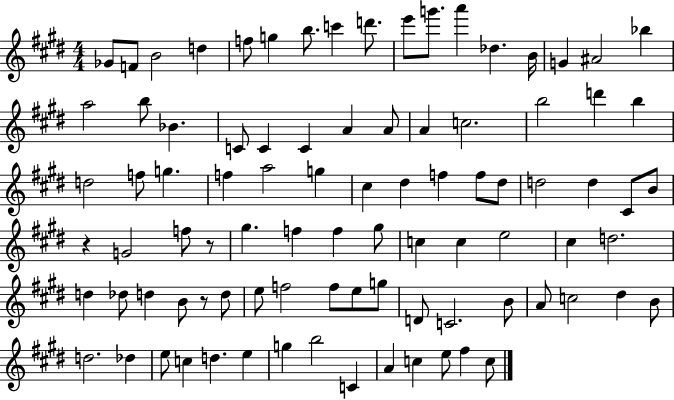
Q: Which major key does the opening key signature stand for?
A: E major